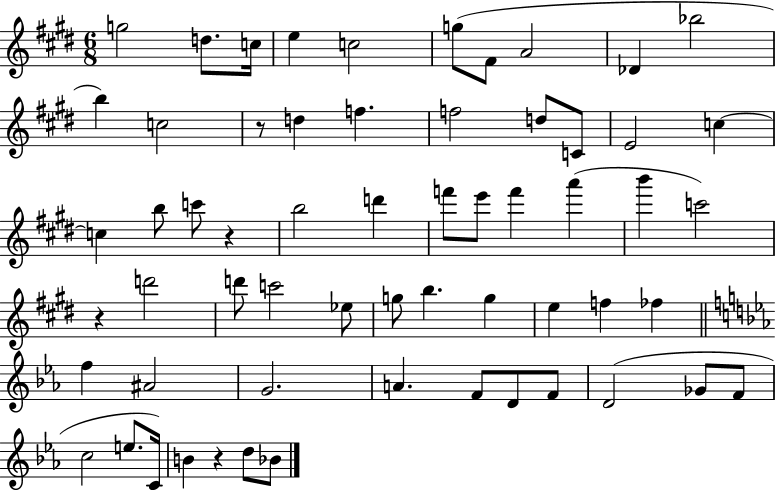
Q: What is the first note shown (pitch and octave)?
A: G5